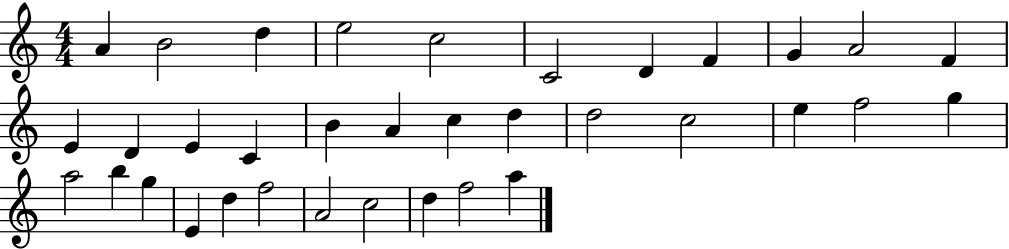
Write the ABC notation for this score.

X:1
T:
M:4/4
L:1/8
K:C
A2 B4 d2 | e4 c4 | C4 D2 F2 | G2 A4 F2 |
E2 D2 E2 C2 | B2 A2 c2 d2 | d4 c4 | e2 f4 g2 |
a4 b2 g2 | E2 d2 f4 | A4 c4 | d2 f4 a2 |]